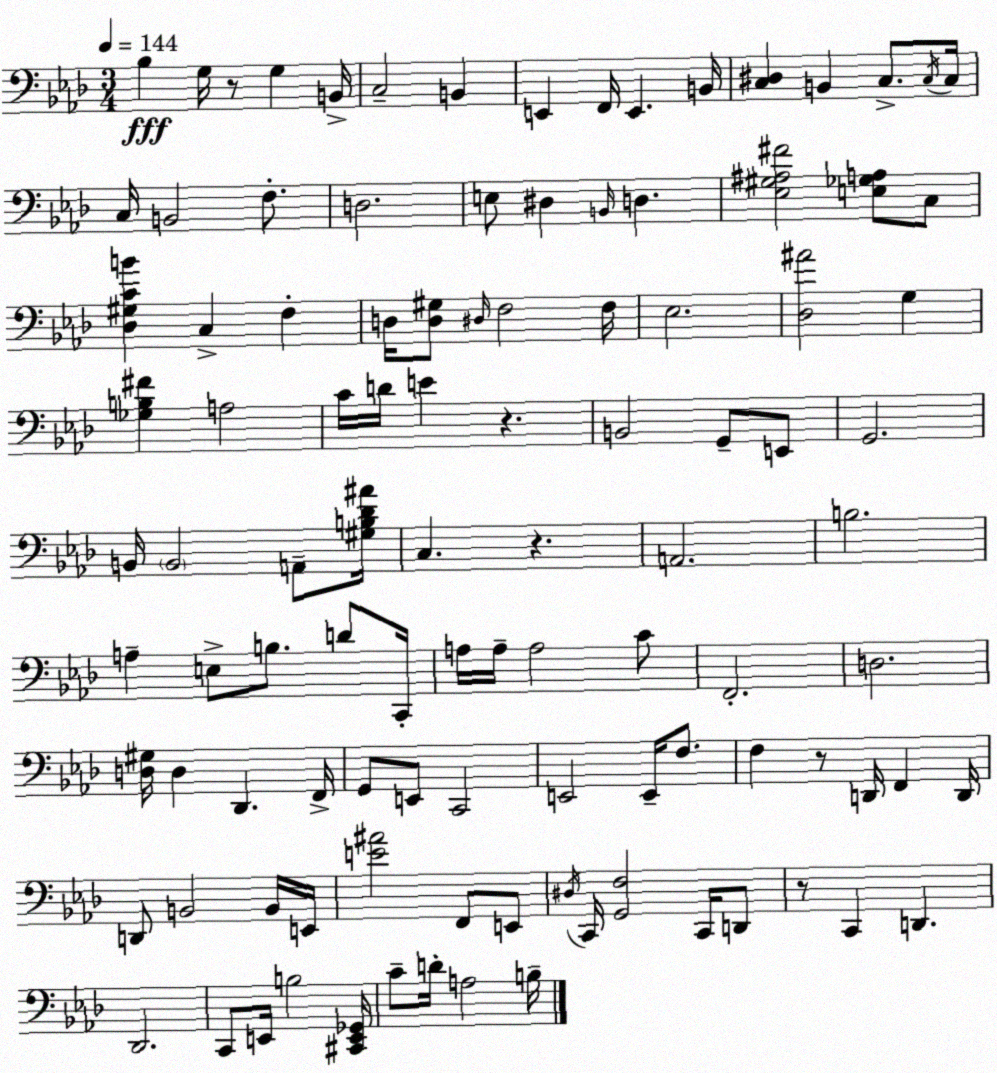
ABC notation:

X:1
T:
M:3/4
L:1/8
Q:1/4=144
K:Fm clef=bass
!fff!B,2 G,/2 z G,2 !accent!=B,,/2 | !tenuto!C,4 =B,,2 | =E,,2 F,,/2 =E,,3 =B,,/2 | [C,^D,]2 =B,,2 !accent!C,3/2 {/C,/2} C,/2 |
C,/2 =B,,4 .F,3/2 | =D,6 | =E, ^D,2 {=B,,/2} =D,3 | [E,^G,^A,^F]4 [=E,_G,=A,] C, |
[D,^G,C=B]2 !accent!C,2 .F,2 | =D,/2 [=D,^G,] {^D,/2} F,4 F,/2 | E,6 | [D,^A]4 G,2 |
[_G,=B,^F]2 =A,4 | C/2 =D/2 =E2 z3 | =B,,4 !tenuto!G,, =E,, | G,,6 |
=B,,/2 =B,,4 !tenuto!=A,, [^G,=B,D^A]/2 | C,3 z3 | =A,,6 | =B,6 |
!tenuto!=A,2 !accent!=E, =B,3/2 =D .C,,/2 | =A,/2 !tenuto!=A,/2 =A,4 C | .F,,6 | =D,6 |
[=D,^G,]/2 =D,2 _D,,3 !accent!F,,/2 | G,, =E,, C,,4 | =E,,4 !tenuto!=E,,/2 F,3/2 | F,2 z =D,,/2 F,,2 =D,,/2 |
=D,, =B,,4 =B,,/2 =E,,/2 | [=E^A]4 F,, =E,, | {/^D,/2} C,,/2 [G,,F,]4 C,,/2 =D,, | z C,,2 =D,,3 |
D,,6 | C,, =E,,/2 =B,4 [^C,,=E,,_G,,]/2 | !tenuto!C .=D/2 =A,4 !tenuto!=B,/2 |]